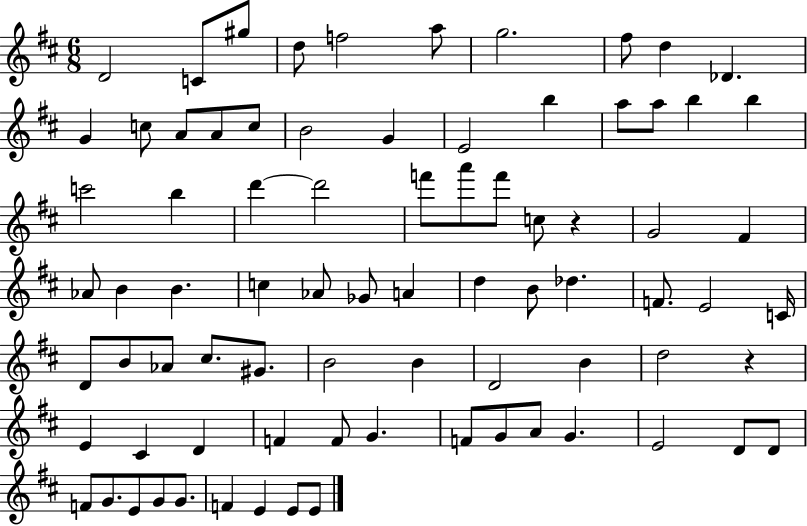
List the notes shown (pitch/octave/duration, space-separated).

D4/h C4/e G#5/e D5/e F5/h A5/e G5/h. F#5/e D5/q Db4/q. G4/q C5/e A4/e A4/e C5/e B4/h G4/q E4/h B5/q A5/e A5/e B5/q B5/q C6/h B5/q D6/q D6/h F6/e A6/e F6/e C5/e R/q G4/h F#4/q Ab4/e B4/q B4/q. C5/q Ab4/e Gb4/e A4/q D5/q B4/e Db5/q. F4/e. E4/h C4/s D4/e B4/e Ab4/e C#5/e. G#4/e. B4/h B4/q D4/h B4/q D5/h R/q E4/q C#4/q D4/q F4/q F4/e G4/q. F4/e G4/e A4/e G4/q. E4/h D4/e D4/e F4/e G4/e. E4/e G4/e G4/e. F4/q E4/q E4/e E4/e